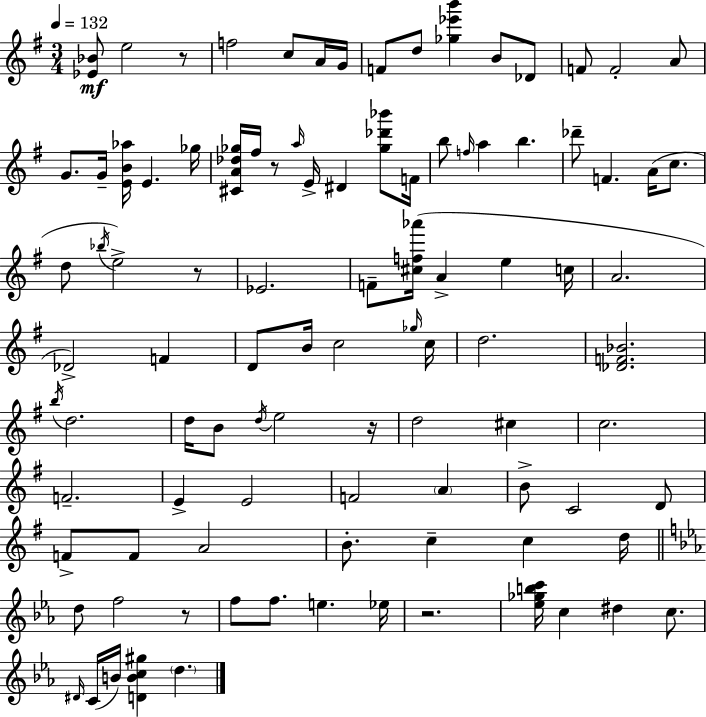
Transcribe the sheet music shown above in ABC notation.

X:1
T:
M:3/4
L:1/8
Q:1/4=132
K:G
!mf![_E_B] =e4 z | =f4 c A/2 G/2 | =F d [_g_e'b']2 B _D | =F .=F4 A |
G3/2 !tenuto!G/2 [EB_a]/2 E3 _g/2 | [^CA_d_g]/2 f/2 z {a/2} !accent!E/2 ^D2 [_g_d'_b'] =F/2 | b {=f/2} a2 b3 | !tenuto!_d' =F3 (A/2 c3/2 |
d {/_b/2} !accent!e4) z | _E6 | !tenuto!=F ([^c=f_a']/2 !accent!=A2 e2 =c/2 | A6 |
!accent!_D4) =F2 | D B/2 c4 {_g/2} c/2 | d6 | [_D=F_B]6 |
{/b/2} d6 | d/2 B {/d/2} e4 z/2 | d4 ^c2 | c6 |
!tenuto!=F6 | !accent!E2 E4 | =F4 A2 | !accent!B C4 D |
!accent!=F =F A4 | .B3/2 !tenuto!c2 c2 d/2 ||
K:Cm
d f4 z | f f3/2 =e3 _e/2 | z6 | [e_g=bc']/2 c2 ^d2 c3/2 |
{^D/2} (C/2 =B/2) [=D=Bc^g]2 =d3 |]